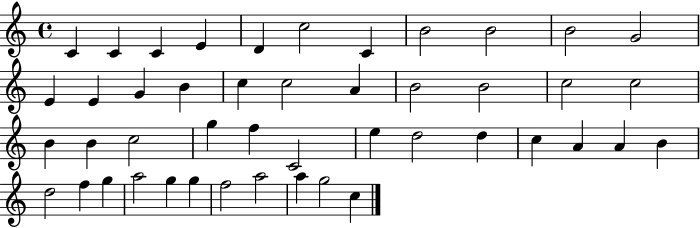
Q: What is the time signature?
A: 4/4